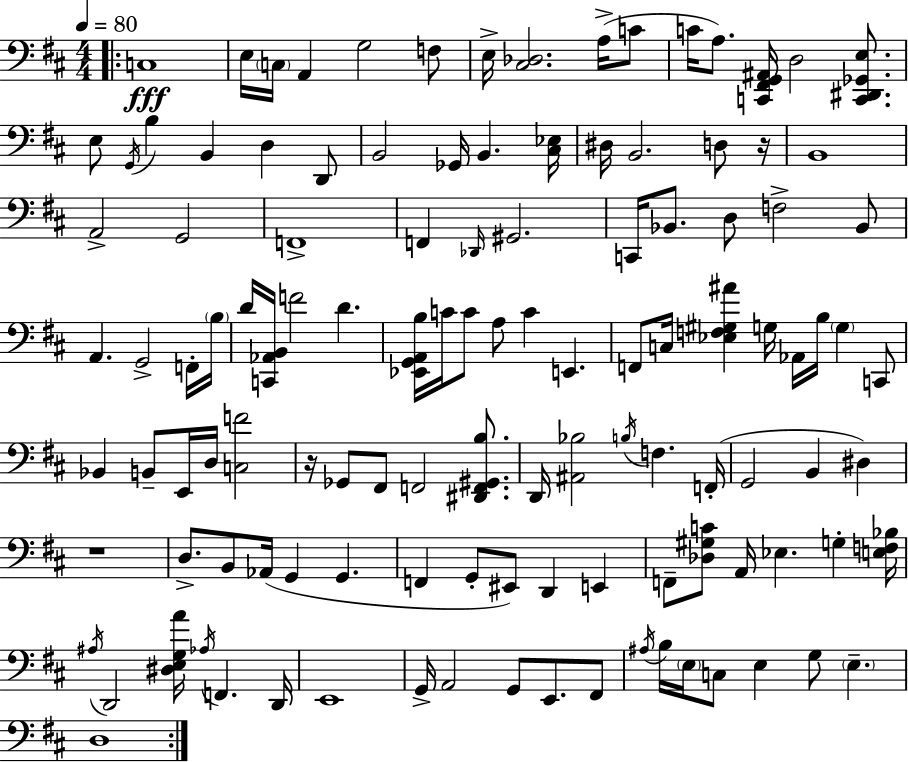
{
  \clef bass
  \numericTimeSignature
  \time 4/4
  \key d \major
  \tempo 4 = 80
  \repeat volta 2 { \bar ".|:" c1\fff | e16 \parenthesize c16 a,4 g2 f8 | e16-> <cis des>2. a16->( c'8 | c'16 a8.) <c, fis, g, ais,>16 d2 <c, dis, ges, e>8. | \break e8 \acciaccatura { g,16 } b4 b,4 d4 d,8 | b,2 ges,16 b,4. <cis ees>16 | dis16 b,2. d8 r16 | b,1 | \break a,2-> g,2 | f,1-> | f,4 \grace { des,16 } gis,2. | c,16 bes,8. d8 f2-> bes,8 | \break a,4. g,2-> f,16-. \parenthesize b16 | d'16 <c, aes, b,>16 f'2 d'4. | <ees, g, a, b>16 c'16 c'8 a8 c'4 e,4. | f,8 c16 <ees f gis ais'>4 g16 aes,16 b16 \parenthesize g4 c,8 | \break bes,4 b,8-- e,16 d16 <c f'>2 | r16 ges,8 fis,8 f,2 <dis, f, gis, b>8. | d,16 <ais, bes>2 \acciaccatura { b16 } f4. f,16-.( | g,2 b,4 dis4) | \break r1 | d8.-> b,8 aes,16( g,4 g,4. | f,4 g,8-. eis,8) d,4 e,4 | f,8-- <des gis c'>8 a,16 ees4. g4-. <e f bes>16 | \break \acciaccatura { ais16 } d,2 <dis e g a'>16 \acciaccatura { aes16 } f,4. d,16 | e,1 | g,16-> a,2 g,8 e,8. fis,8 | \acciaccatura { ais16 } b16 \parenthesize e16 c8 e4 g8 \parenthesize e4.-- | \break d1 | }
}